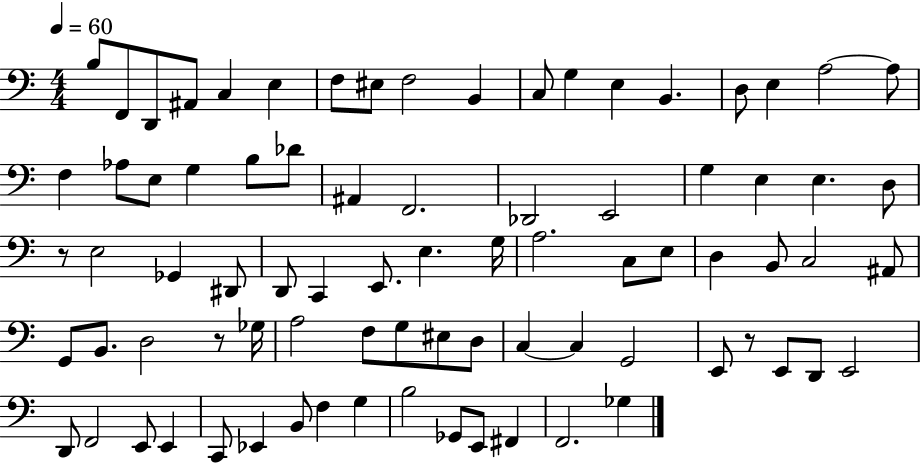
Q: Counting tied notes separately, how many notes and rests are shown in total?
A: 81